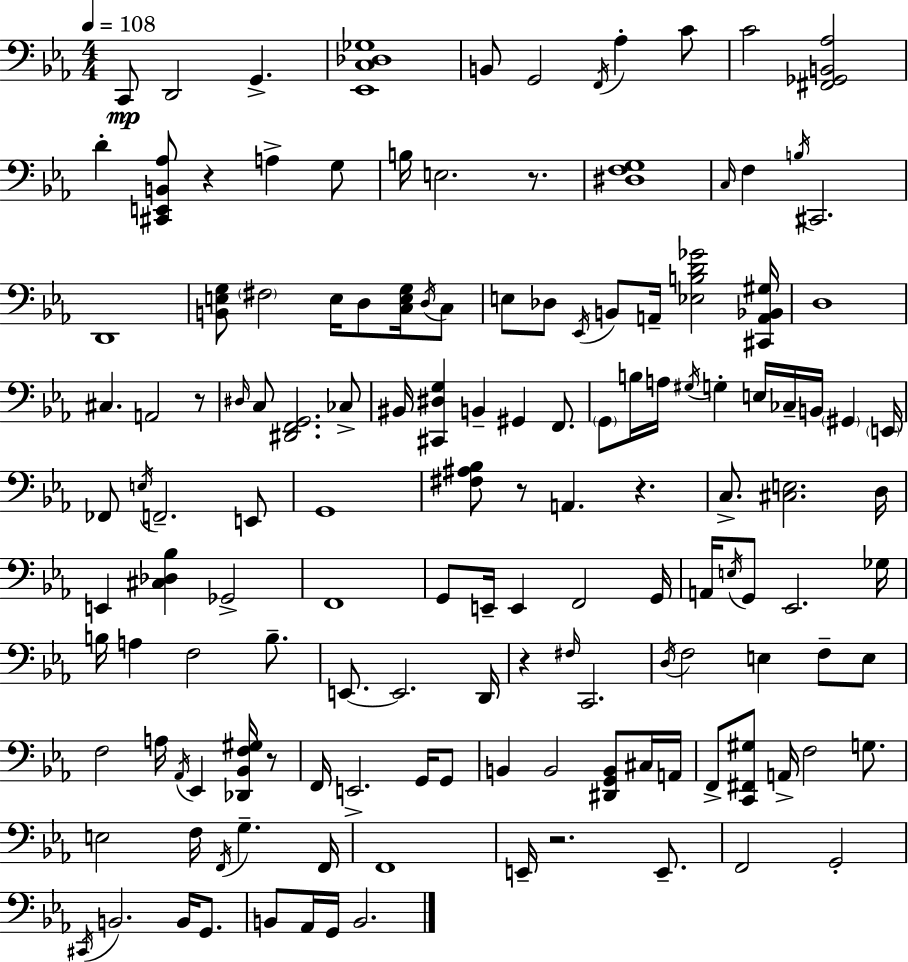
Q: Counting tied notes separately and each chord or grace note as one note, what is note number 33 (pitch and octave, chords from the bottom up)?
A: Eb2